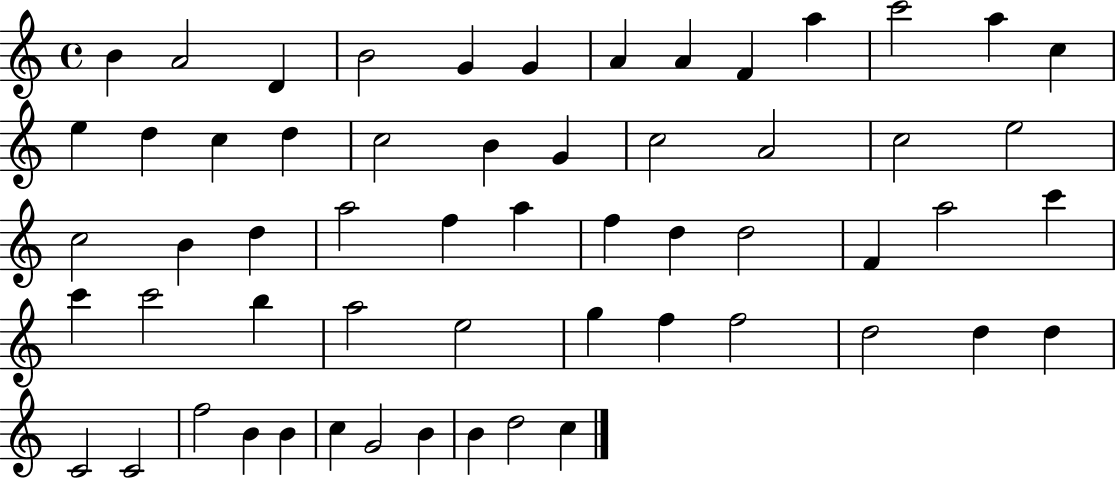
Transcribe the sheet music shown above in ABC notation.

X:1
T:
M:C
L:1/8
K:C
B2 A4 D2 | B4 G2 G2 | A2 A2 F2 a2 | c'4 a2 c2 |
e2 d2 c2 d2 | c4 B2 G2 | c4 A4 | c4 e4 |
c4 B2 d2 | a4 f2 a2 | f2 d2 d4 | F2 a4 c'2 |
c'2 c'4 b2 | a4 e4 | g2 f2 f4 | d4 d2 d2 |
C4 C4 | f4 B2 B2 | c2 G4 B2 | B2 d4 c2 |]